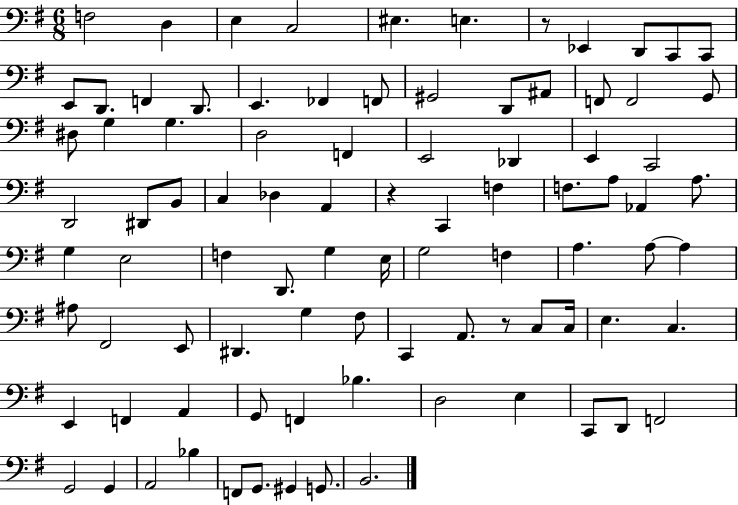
X:1
T:
M:6/8
L:1/8
K:G clef=bass
=F,4 D,2 | E,2 C,4 | ^E,3 =E,3 | z _E,,2 D,, C,, C,, |
E,, D,,3/2 =F,,2 D,,3/2 | E,,3 _F,,2 =F,, | ^G,,4 D,, ^A,, | =F,, =F,,4 G,, |
^D, G,2 G,3 | D,4 =F,,2 | E,,4 _D,,2 | E,,2 C,,4 |
D,,4 ^D,, B,, | C,2 _D,2 A,,2 | z2 C,,2 =F,2 | =F,3/2 A, _A,,2 =A,3/2 |
G,2 E,4 | =F,2 D,,3/2 G,2 E,/2 | G,4 =F,2 | A,3 A,- A,2 |
^A, F,,4 E,, | ^D,,3 G,2 F, | C,,2 A,,3/2 z C, C,/2 | E,3 C,3 |
E,,2 =F,,2 A,,2 | G,, =F,,2 _B,3 | D,4 E,2 | C,, D,, =F,,4 |
G,,4 G,,2 | A,,4 _B,2 | =F,, G,,3/2 ^G,,2 =G,,3/2 | B,,6 |]